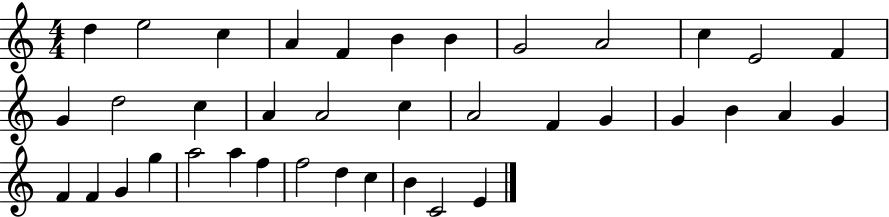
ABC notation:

X:1
T:
M:4/4
L:1/8
K:C
d2 e4 c2 | A2 F2 B2 B2 | G4 A4 | c2 E4 F2 |
G2 d4 c2 | A2 A4 c2 | A4 F2 G2 | G2 B2 A2 G2 |
F2 F2 G2 g2 | a4 a2 f2 | f4 d2 c2 | B2 C4 E2 |]